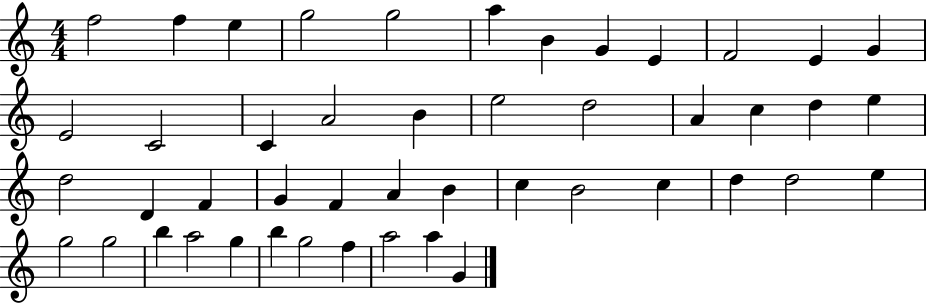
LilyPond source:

{
  \clef treble
  \numericTimeSignature
  \time 4/4
  \key c \major
  f''2 f''4 e''4 | g''2 g''2 | a''4 b'4 g'4 e'4 | f'2 e'4 g'4 | \break e'2 c'2 | c'4 a'2 b'4 | e''2 d''2 | a'4 c''4 d''4 e''4 | \break d''2 d'4 f'4 | g'4 f'4 a'4 b'4 | c''4 b'2 c''4 | d''4 d''2 e''4 | \break g''2 g''2 | b''4 a''2 g''4 | b''4 g''2 f''4 | a''2 a''4 g'4 | \break \bar "|."
}